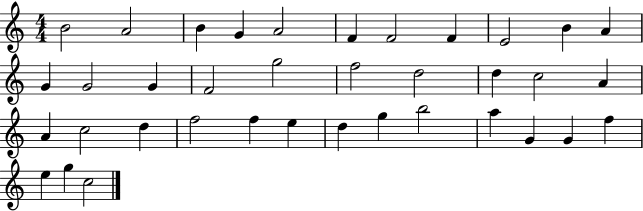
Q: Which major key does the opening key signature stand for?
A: C major